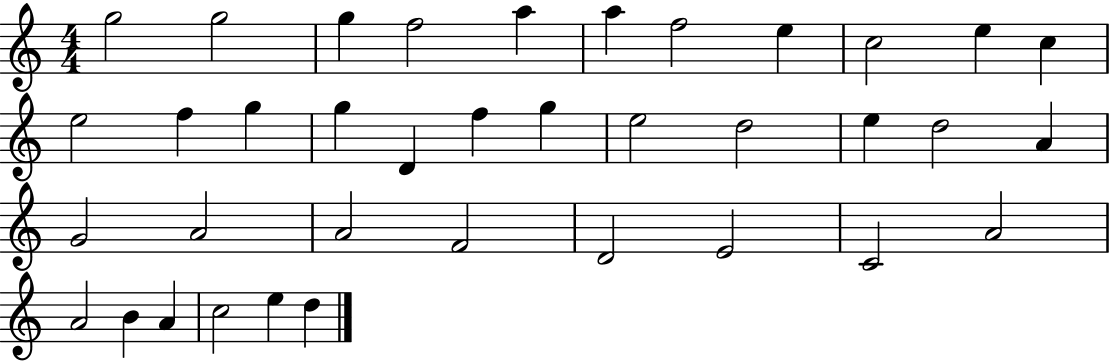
X:1
T:
M:4/4
L:1/8
K:C
g4 g4 | g2 f4 a2 | a2 f4 e2 | c4 e2 c2 |
e4 f2 g2 | g2 D2 f2 g2 | e4 d4 | e2 d4 A2 |
G4 A4 | A4 F4 | D4 E4 | C4 A4 |
A4 B2 A2 | c4 e2 d2 |]